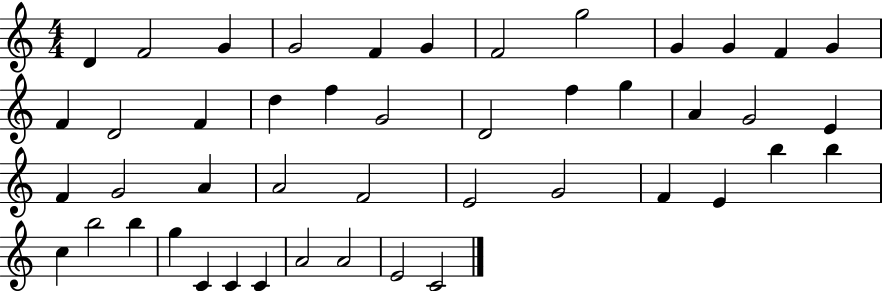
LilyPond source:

{
  \clef treble
  \numericTimeSignature
  \time 4/4
  \key c \major
  d'4 f'2 g'4 | g'2 f'4 g'4 | f'2 g''2 | g'4 g'4 f'4 g'4 | \break f'4 d'2 f'4 | d''4 f''4 g'2 | d'2 f''4 g''4 | a'4 g'2 e'4 | \break f'4 g'2 a'4 | a'2 f'2 | e'2 g'2 | f'4 e'4 b''4 b''4 | \break c''4 b''2 b''4 | g''4 c'4 c'4 c'4 | a'2 a'2 | e'2 c'2 | \break \bar "|."
}